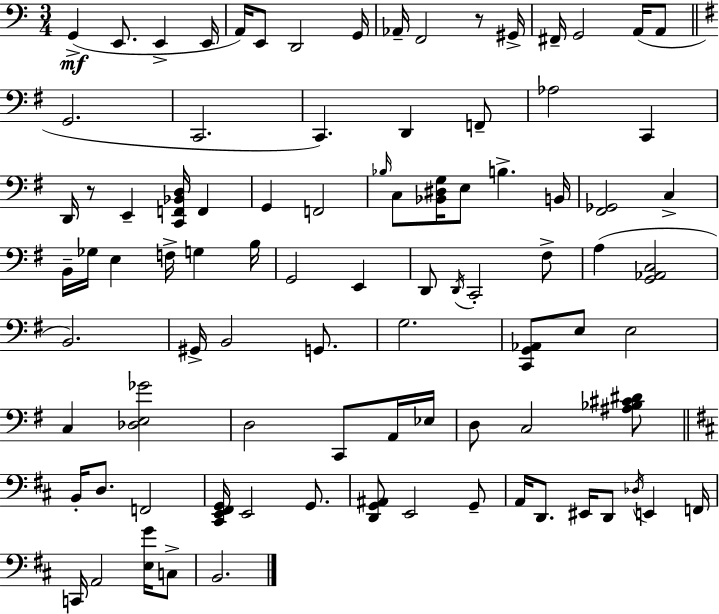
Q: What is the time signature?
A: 3/4